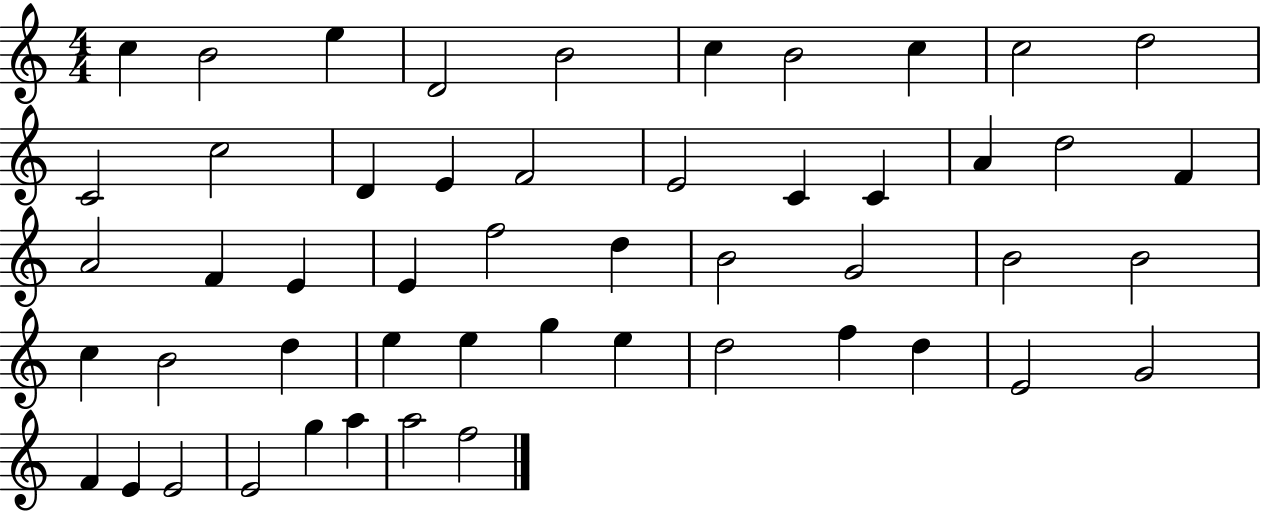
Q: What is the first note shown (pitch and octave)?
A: C5